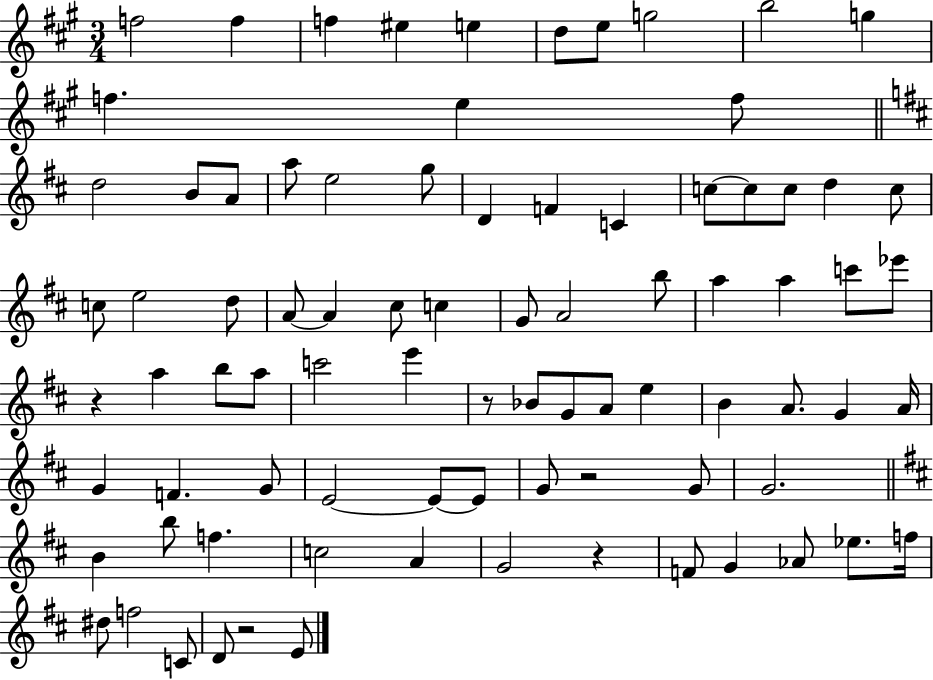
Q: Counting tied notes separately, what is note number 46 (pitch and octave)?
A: E6